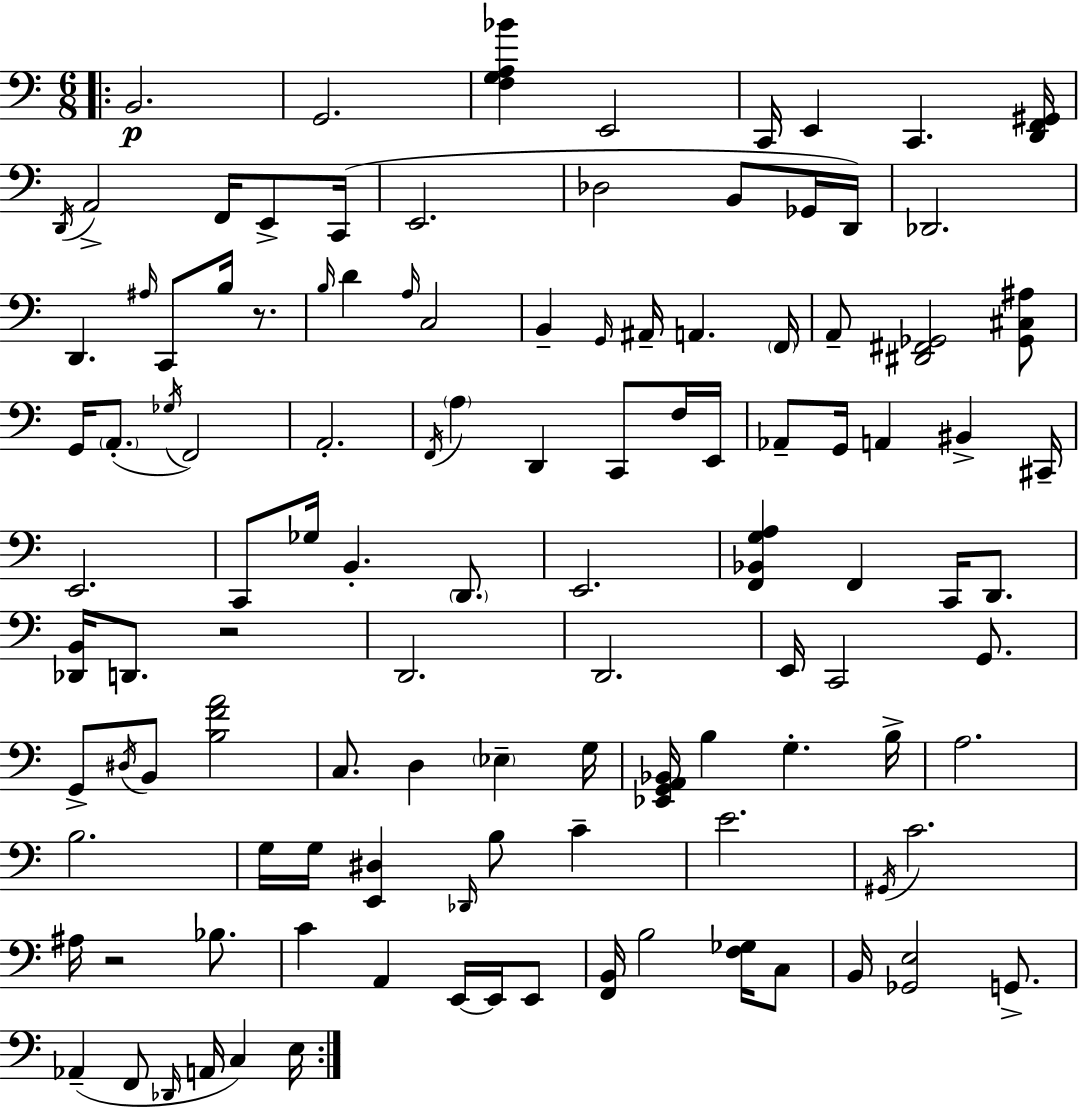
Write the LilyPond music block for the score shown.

{
  \clef bass
  \numericTimeSignature
  \time 6/8
  \key a \minor
  \repeat volta 2 { \bar ".|:" b,2.\p | g,2. | <f g a bes'>4 e,2 | c,16 e,4 c,4. <d, f, gis,>16 | \break \acciaccatura { d,16 } a,2-> f,16 e,8-> c,16( | e,2. | des2 b,8 ges,16 d,16) | des,2. | \break d,4. \grace { ais16 } c,8 b16 r8. | \grace { b16 } d'4 \grace { a16 } c2 | b,4-- \grace { g,16 } ais,16-- a,4. \parenthesize f,16 | a,8-- <dis, fis, ges,>2 <ges, cis ais>8 | \break g,16 \parenthesize a,8.-.( \acciaccatura { ges16 } f,2) | a,2.-. | \acciaccatura { f,16 } \parenthesize a4 d,4 c,8 f16 e,16 | aes,8-- g,16 a,4 bis,4-> cis,16-- | \break e,2. | c,8 ges16 b,4.-. \parenthesize d,8. | e,2. | <f, bes, g a>4 f,4 c,16 d,8. | \break <des, b,>16 d,8. r2 | d,2. | d,2. | e,16 c,2 g,8. | \break g,8-> \acciaccatura { dis16 } b,8 <b f' a'>2 | c8. d4 \parenthesize ees4-- g16 | <ees, g, a, bes,>16 b4 g4.-. b16-> | a2. | \break b2. | g16 g16 <e, dis>4 \grace { des,16 } b8 c'4-- | e'2. | \acciaccatura { gis,16 } c'2. | \break ais16 r2 bes8. | c'4 a,4 e,16~ e,16 e,8 | <f, b,>16 b2 <f ges>16 c8 | b,16 <ges, e>2 g,8.-> | \break aes,4--( f,8 \grace { des,16 } a,16 c4) e16 | }
}